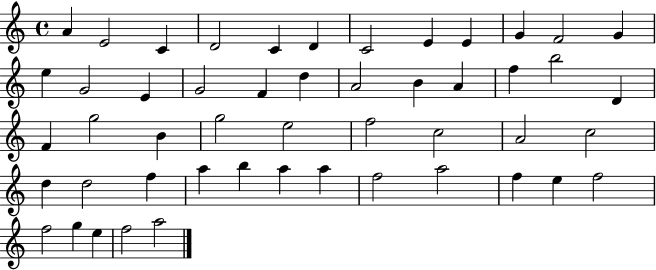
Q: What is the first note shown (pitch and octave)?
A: A4